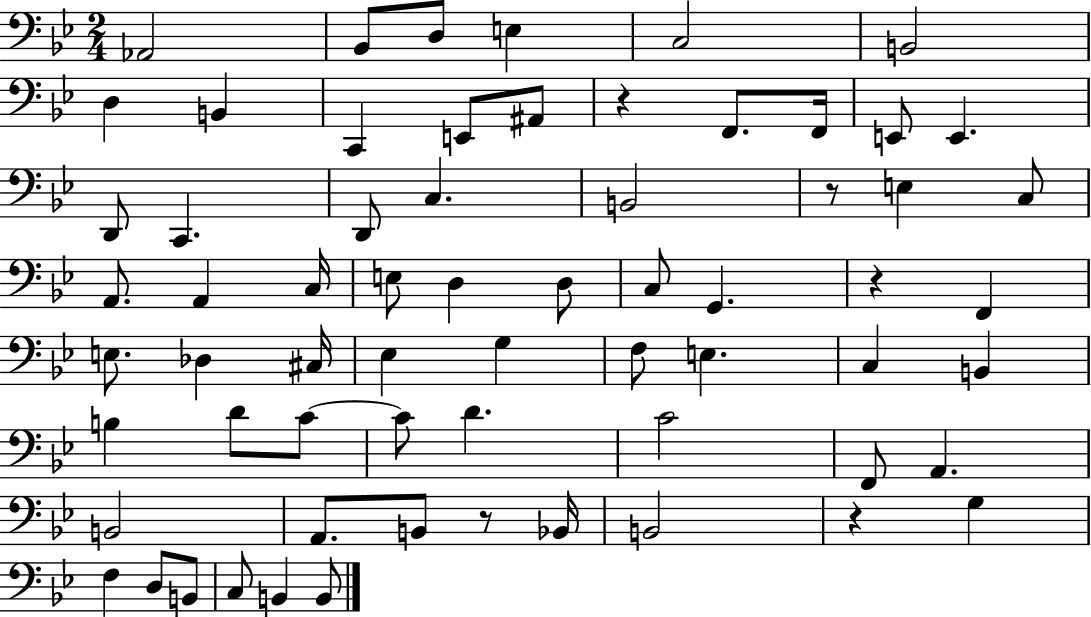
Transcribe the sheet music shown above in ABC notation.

X:1
T:
M:2/4
L:1/8
K:Bb clef=bass
_A,,4 | B,, D, =E,2 | C,4 | =B,,4 |
D,2 =B,,2 | C,,2 =E,, ^A,, | z2 F,,3/2 F,,/2 | =E,, =E,,3 |
D,, C,,3 | D,, C,3 | =B,,4 | z =E,2 C, |
A,,3/2 A,,2 C,/2 | =E, D,2 D, | C, G,,3 | z2 F,,2 |
=E,3/2 _D,2 ^C,/2 | E,2 G,2 | F, =E,3 | C,2 =B,,2 |
=B,2 D C- | C D3 | C4 | F,, A,,3 |
=B,,4 | A,,3/2 =B,, z _B,,/2 | =B,,4 | z2 G,2 |
F,2 D, =B,, | C, =B,,2 =B,, |]